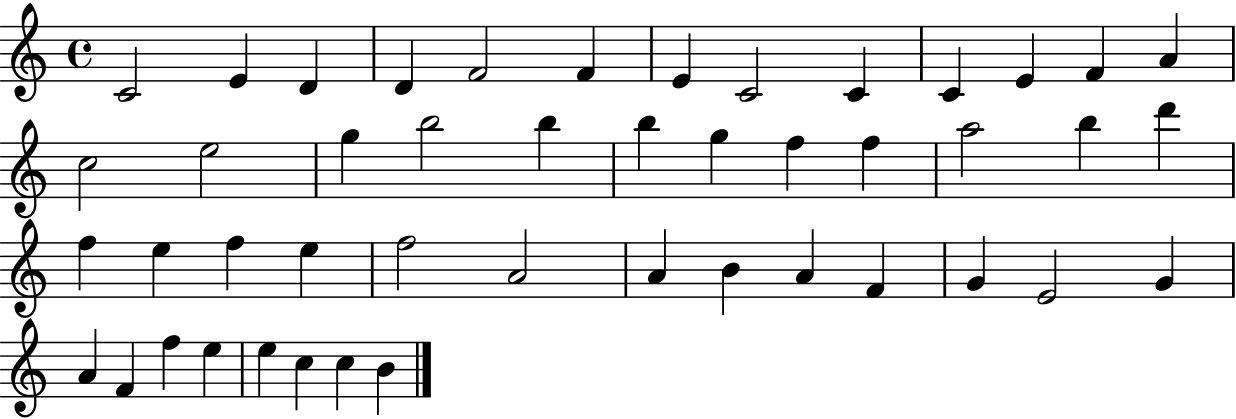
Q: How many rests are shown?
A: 0